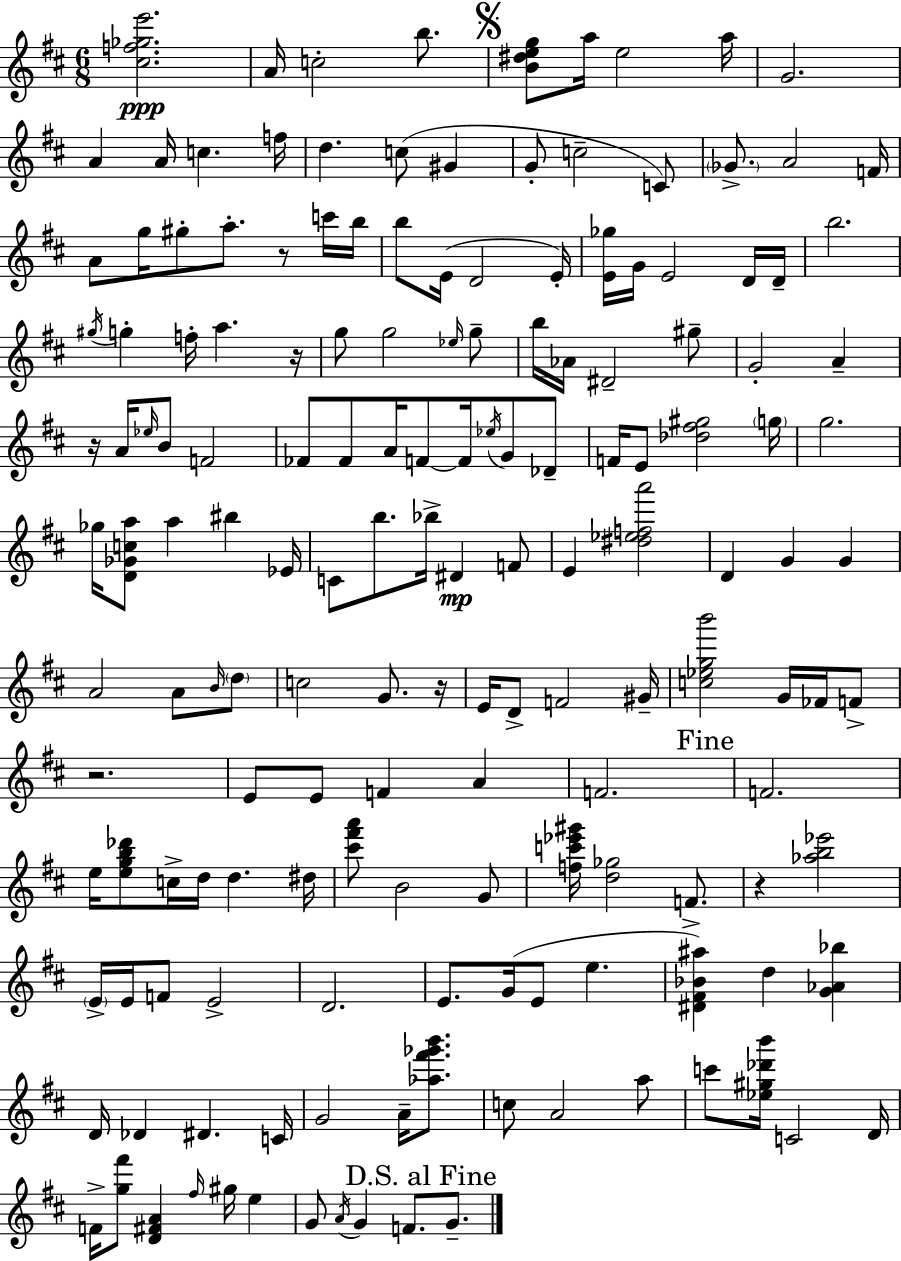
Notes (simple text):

[C#5,F5,Gb5,E6]/h. A4/s C5/h B5/e. [B4,D#5,E5,G5]/e A5/s E5/h A5/s G4/h. A4/q A4/s C5/q. F5/s D5/q. C5/e G#4/q G4/e C5/h C4/e Gb4/e. A4/h F4/s A4/e G5/s G#5/e A5/e. R/e C6/s B5/s B5/e E4/s D4/h E4/s [E4,Gb5]/s G4/s E4/h D4/s D4/s B5/h. {G#5/s} G5/q F5/s A5/q. R/s G5/e G5/h {Eb5/s} G5/e B5/s Ab4/s D#4/h G#5/e G4/h A4/q R/s A4/s {Eb5/s} B4/e F4/h Fb4/e Fb4/e A4/s F4/e F4/s {Eb5/s} G4/e Db4/e F4/s E4/e [Db5,F#5,G#5]/h G5/s G5/h. Gb5/s [D4,Gb4,C5,A5]/e A5/q B#5/q Eb4/s C4/e B5/e. Bb5/s D#4/q F4/e E4/q [D#5,Eb5,F5,A6]/h D4/q G4/q G4/q A4/h A4/e {B4/s} D5/e C5/h G4/e. R/s E4/s D4/e F4/h G#4/s [C5,Eb5,G5,B6]/h G4/s Fb4/s F4/e R/h. E4/e E4/e F4/q A4/q F4/h. F4/h. E5/s [E5,G5,B5,Db6]/e C5/s D5/s D5/q. D#5/s [C#6,F#6,A6]/e B4/h G4/e [F5,C6,Eb6,G#6]/s [D5,Gb5]/h F4/e. R/q [Ab5,B5,Eb6]/h E4/s E4/s F4/e E4/h D4/h. E4/e. G4/s E4/e E5/q. [D#4,F#4,Bb4,A#5]/q D5/q [G4,Ab4,Bb5]/q D4/s Db4/q D#4/q. C4/s G4/h A4/s [Ab5,F#6,Gb6,B6]/e. C5/e A4/h A5/e C6/e [Eb5,G#5,Db6,B6]/s C4/h D4/s F4/s [G5,F#6]/e [D4,F#4,A4]/q {F#5/s} G#5/s E5/q G4/e {A4/s} G4/q F4/e. G4/e.